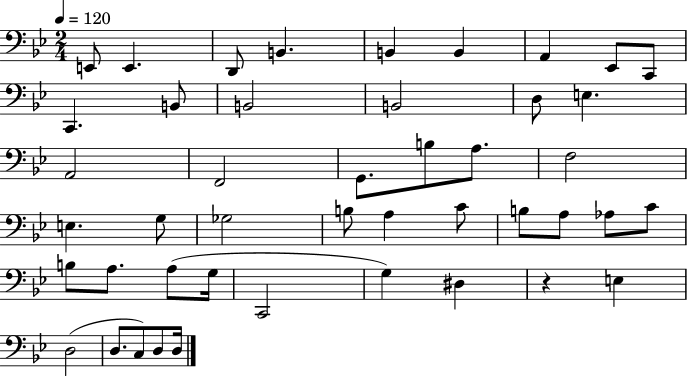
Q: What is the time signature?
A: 2/4